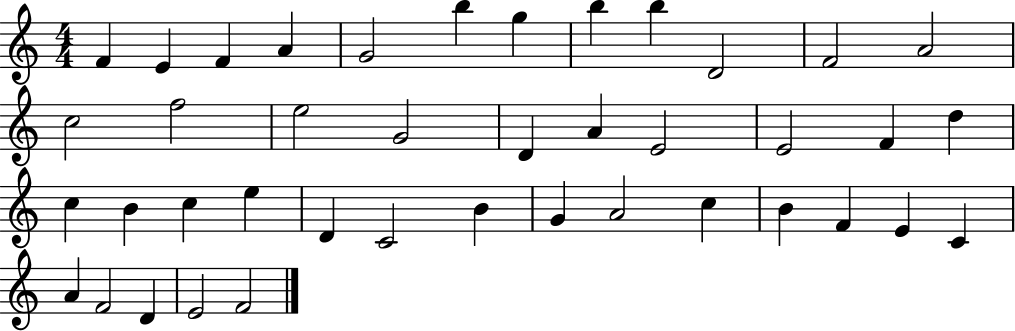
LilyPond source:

{
  \clef treble
  \numericTimeSignature
  \time 4/4
  \key c \major
  f'4 e'4 f'4 a'4 | g'2 b''4 g''4 | b''4 b''4 d'2 | f'2 a'2 | \break c''2 f''2 | e''2 g'2 | d'4 a'4 e'2 | e'2 f'4 d''4 | \break c''4 b'4 c''4 e''4 | d'4 c'2 b'4 | g'4 a'2 c''4 | b'4 f'4 e'4 c'4 | \break a'4 f'2 d'4 | e'2 f'2 | \bar "|."
}